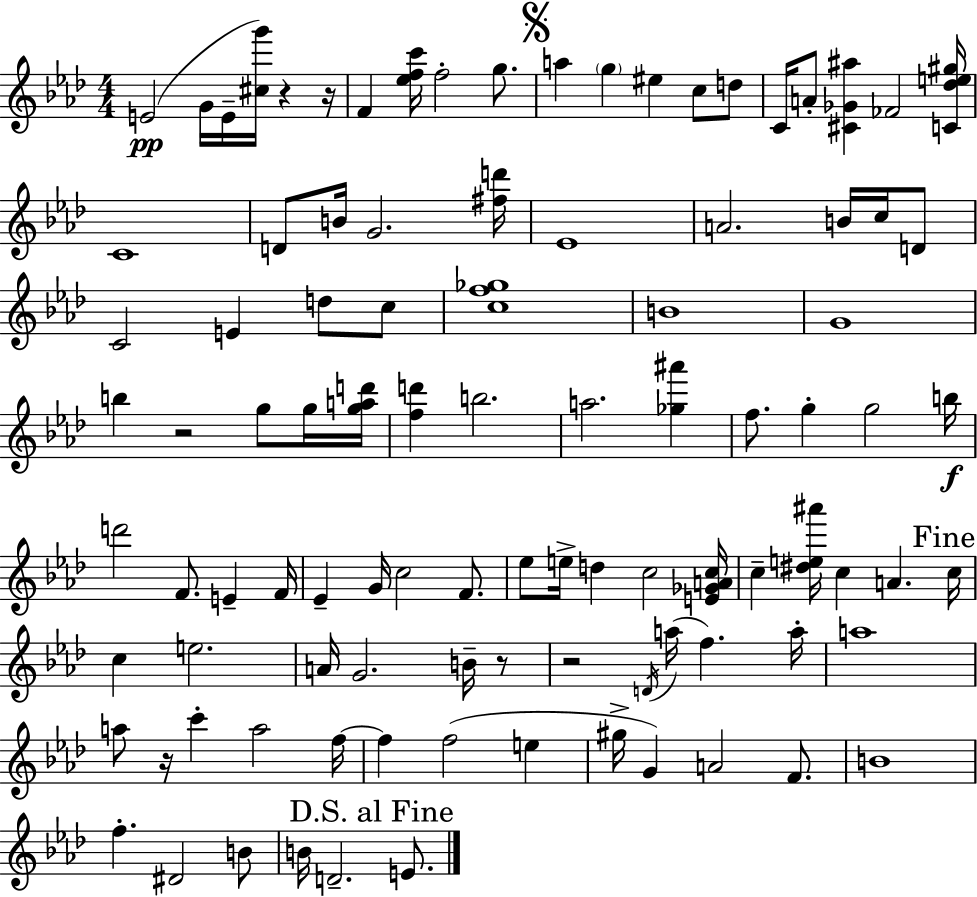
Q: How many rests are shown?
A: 6